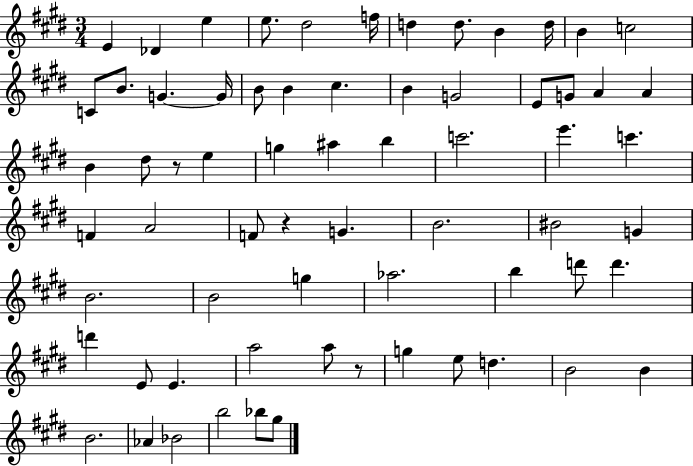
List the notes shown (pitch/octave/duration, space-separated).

E4/q Db4/q E5/q E5/e. D#5/h F5/s D5/q D5/e. B4/q D5/s B4/q C5/h C4/e B4/e. G4/q. G4/s B4/e B4/q C#5/q. B4/q G4/h E4/e G4/e A4/q A4/q B4/q D#5/e R/e E5/q G5/q A#5/q B5/q C6/h. E6/q. C6/q. F4/q A4/h F4/e R/q G4/q. B4/h. B#4/h G4/q B4/h. B4/h G5/q Ab5/h. B5/q D6/e D6/q. D6/q E4/e E4/q. A5/h A5/e R/e G5/q E5/e D5/q. B4/h B4/q B4/h. Ab4/q Bb4/h B5/h Bb5/e G#5/e